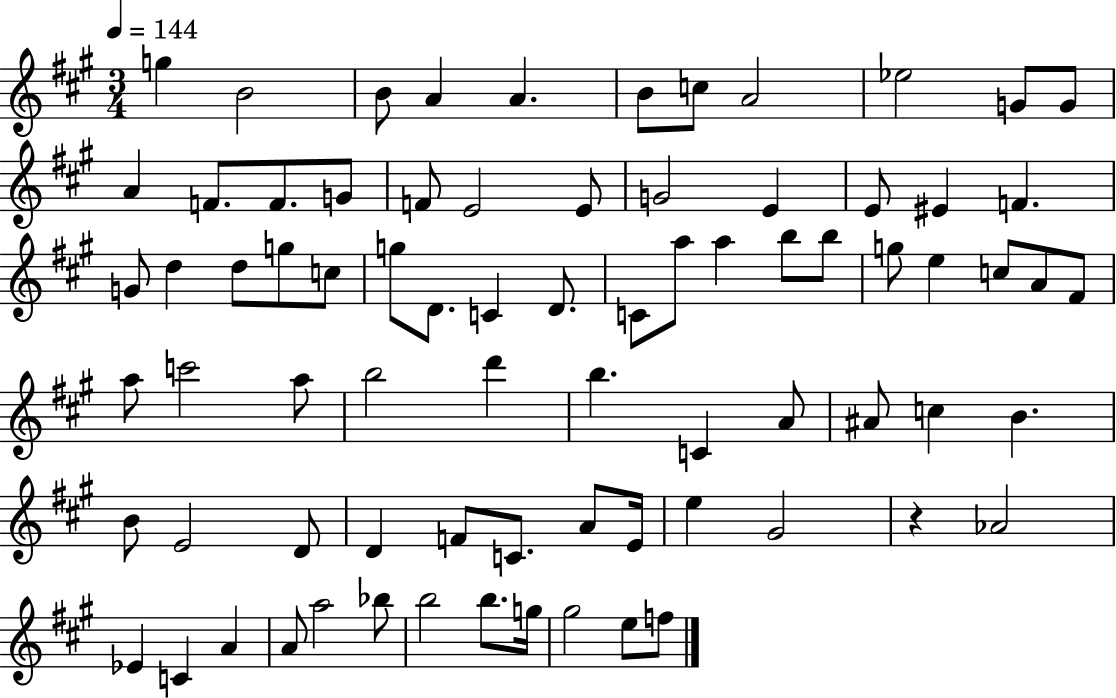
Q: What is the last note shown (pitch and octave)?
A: F5